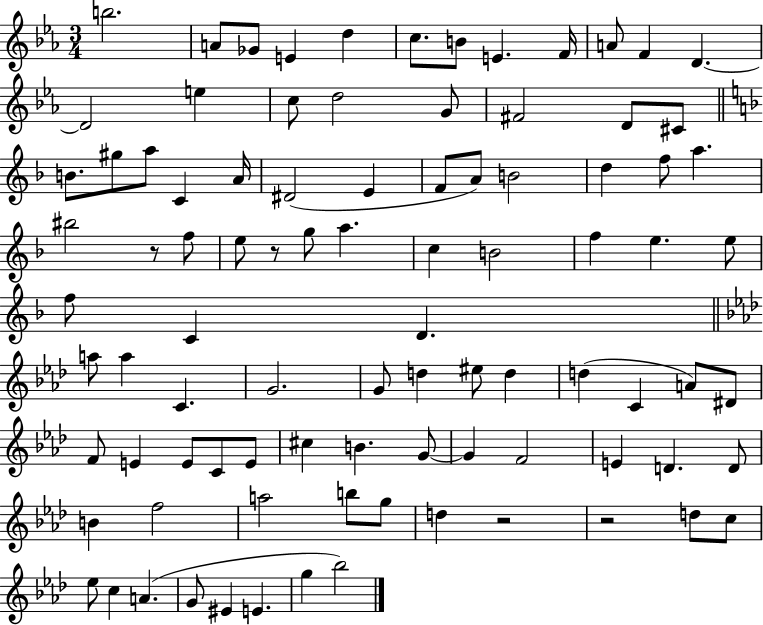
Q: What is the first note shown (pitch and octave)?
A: B5